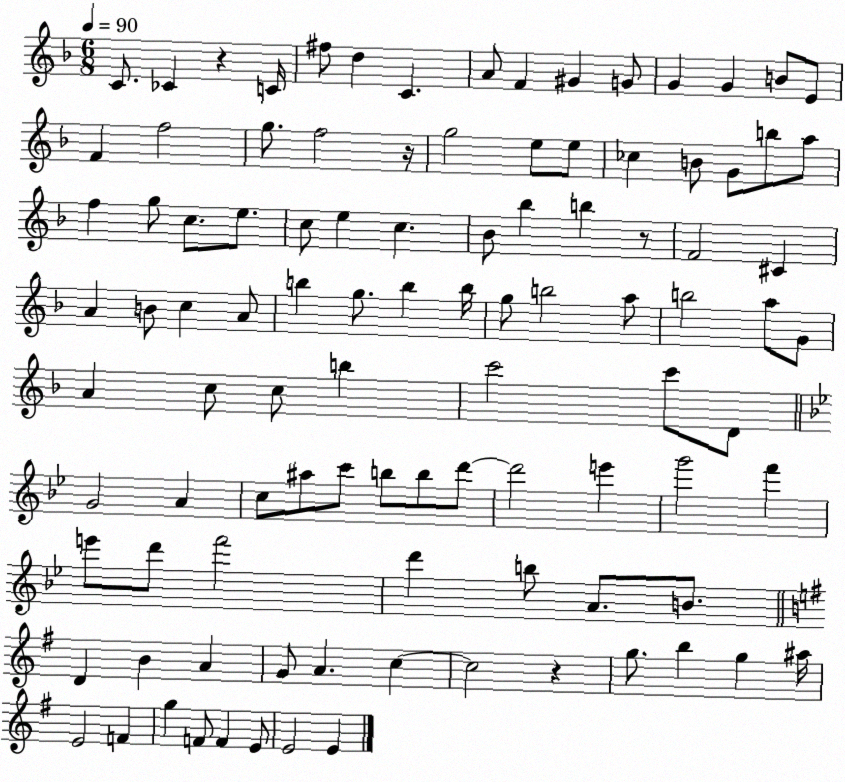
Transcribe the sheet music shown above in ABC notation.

X:1
T:
M:6/8
L:1/8
Q:1/4=90
K:F
C3/2 _C2 z2 =C/2 | ^f d2 C3 | A F2 ^G2 =G | G2 G2 =B E |
F2 f4 | g3/2 f4 z/2 | g4 e e | _c2 =B G =b a |
f2 g c3/2 e3/2 | c e2 c3 | B b2 =b2 z | F4 ^C2 |
A2 =B c2 A | =b2 g3/2 =b2 =b/2 | g =b4 a | =b4 a G |
A2 c c =b2 | c'4 c' D ||
K:Bb
G4 A2 | c ^a c' =b =b d'- | d'4 =e'2 | g'4 f'2 |
=e' d' f'4 | d'2 =b A3/2 =B3/2 ||
K:Em
D2 B2 A2 | G A3 c2- | c4 z2 | g3/2 b2 g2 ^a/2 |
E4 =F2 | g2 =F =F2 E | E4 E2 |]